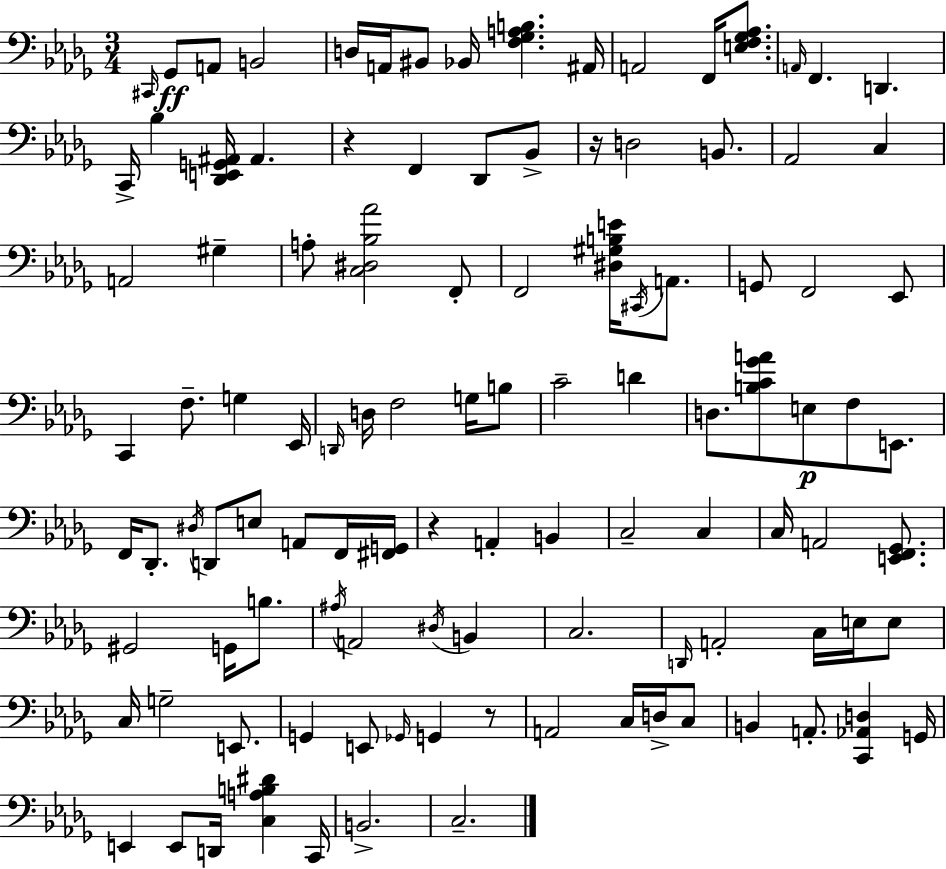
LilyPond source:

{
  \clef bass
  \numericTimeSignature
  \time 3/4
  \key bes \minor
  \grace { cis,16 }\ff ges,8 a,8 b,2 | d16 a,16 bis,8 bes,16 <f ges a b>4. ais,16 | a,2 f,16 <e f ges aes>8. | \grace { a,16 } f,4. d,4. | \break c,16-> bes4 <des, e, g, ais,>16 ais,4. | r4 f,4 des,8 bes,8-> | r16 d2 b,8. | aes,2 c4 | \break a,2 gis4-- | a8-. <c dis bes aes'>2 f,8-. | f,2 <dis gis b e'>16 \acciaccatura { cis,16 } a,8. | g,8 f,2 ees,8 | \break c,4 f8.-- g4 ees,16 | \grace { d,16 } d16 f2 g16 b8 | c'2-- d'4 | d8. <b c' ges' a'>8 e8\p f8 e,8. | \break f,16 des,8.-. \acciaccatura { dis16 } d,8 e8 a,8 f,16 <fis, g,>16 | r4 a,4-. b,4 | c2-- c4 | c16 a,2 <e, f, ges,>8. | \break gis,2 g,16 b8. | \acciaccatura { ais16 } a,2 \acciaccatura { dis16 } b,4 | c2. | \grace { d,16 } a,2-. c16 e16 e8 | \break c16 g2-- e,8. | g,4 e,8 \grace { ges,16 } g,4 r8 | a,2 c16 d16-> c8 | b,4 a,8.-. <c, aes, d>4 g,16 | \break e,4 e,8 d,16 <c a b dis'>4 c,16 | b,2.-> | c2.-- | \bar "|."
}